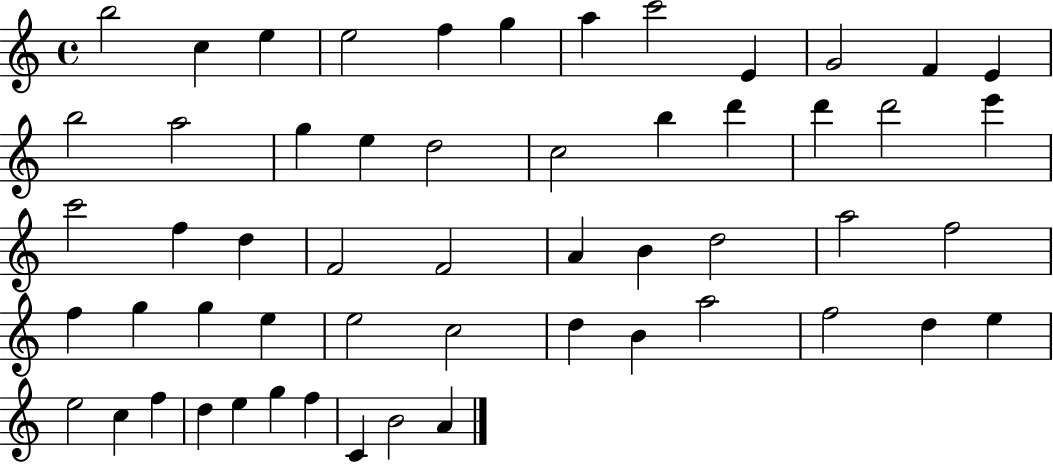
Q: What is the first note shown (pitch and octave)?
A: B5